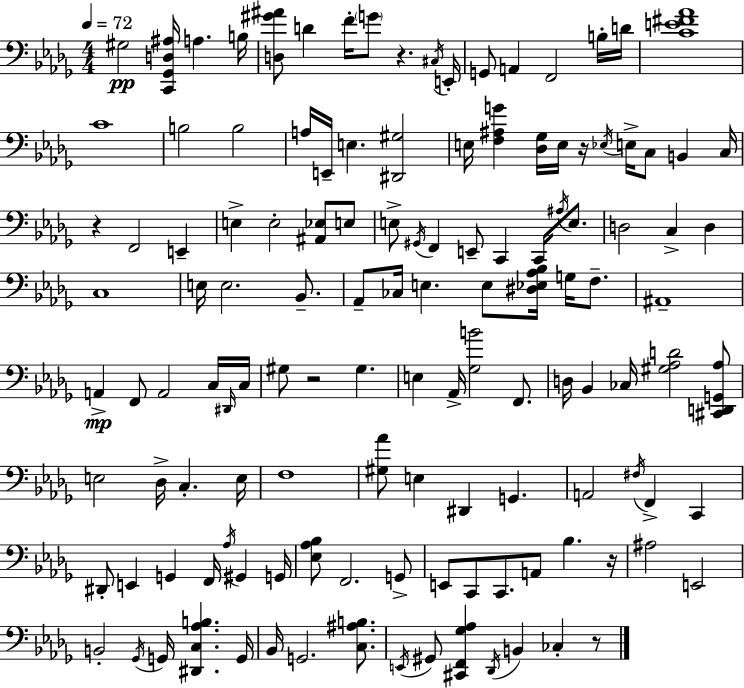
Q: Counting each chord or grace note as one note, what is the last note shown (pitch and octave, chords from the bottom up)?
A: Cb3